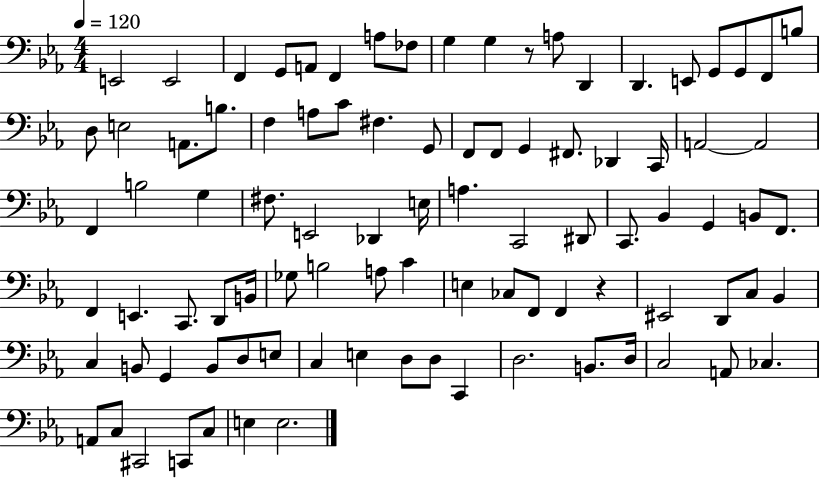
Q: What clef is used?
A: bass